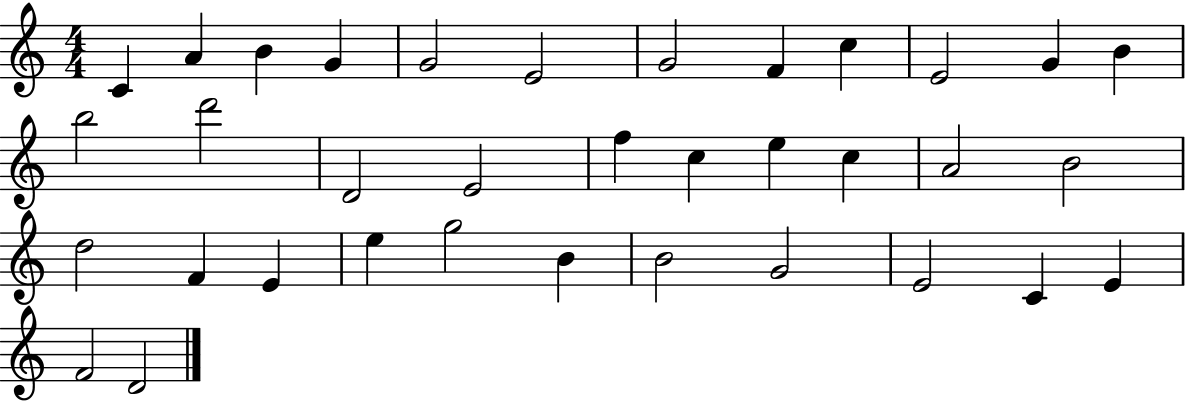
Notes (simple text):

C4/q A4/q B4/q G4/q G4/h E4/h G4/h F4/q C5/q E4/h G4/q B4/q B5/h D6/h D4/h E4/h F5/q C5/q E5/q C5/q A4/h B4/h D5/h F4/q E4/q E5/q G5/h B4/q B4/h G4/h E4/h C4/q E4/q F4/h D4/h